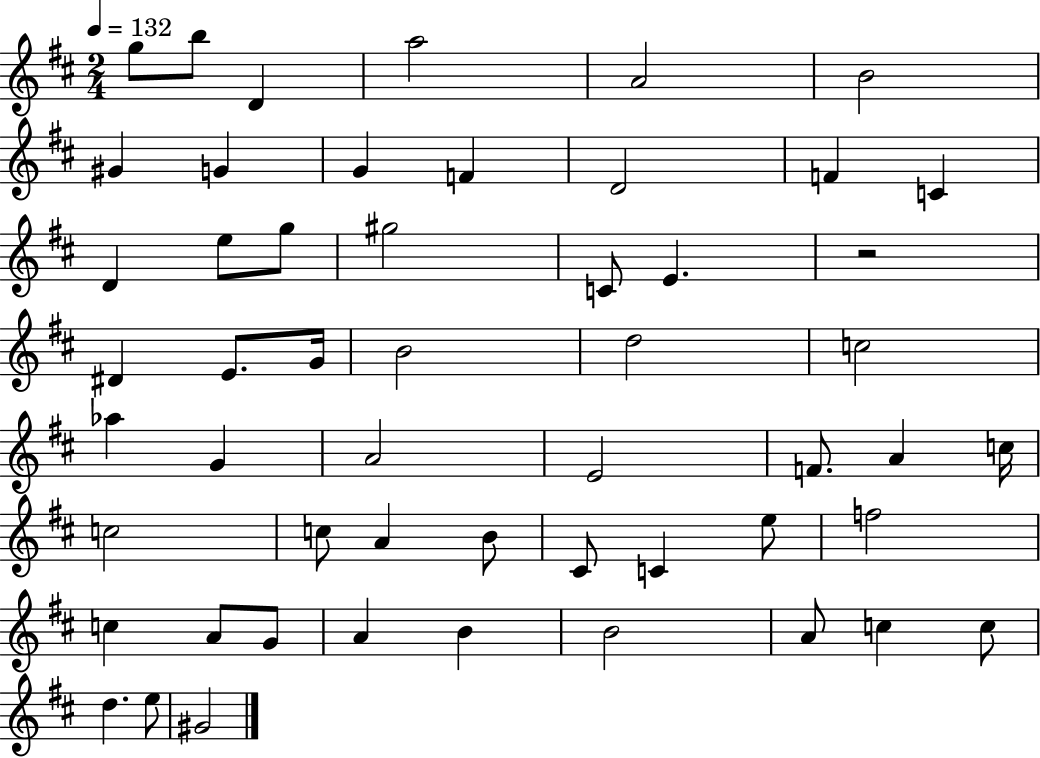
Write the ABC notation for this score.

X:1
T:
M:2/4
L:1/8
Q:1/4=132
K:D
g b D2 | a4 | A4 | B4 |
^G2 =G2 | G2 =F2 | D4 | =F2 =C2 |
D2 e g | ^g4 | =C E3 | z4 |
^D2 E3/2 G/2 | B4 | d4 | =c4 |
_a2 G2 | A4 | E4 | =F3/2 A2 =c/2 |
=c4 | =c A2 B | C =C2 e | =f4 |
=c2 A G | A2 B2 | B4 | A =c2 =c |
d3 e | ^G4 |]